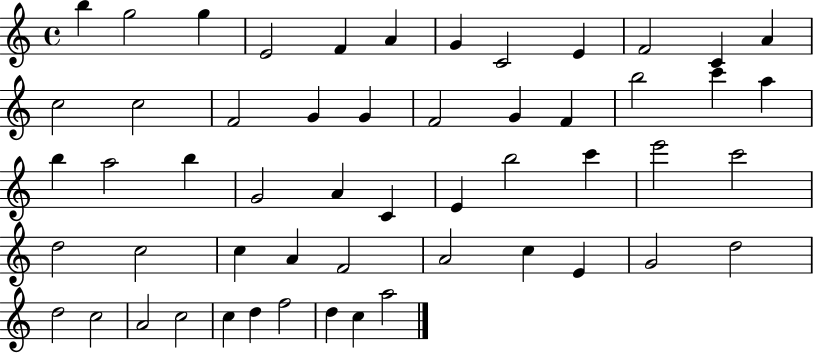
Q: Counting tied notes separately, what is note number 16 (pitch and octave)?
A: G4